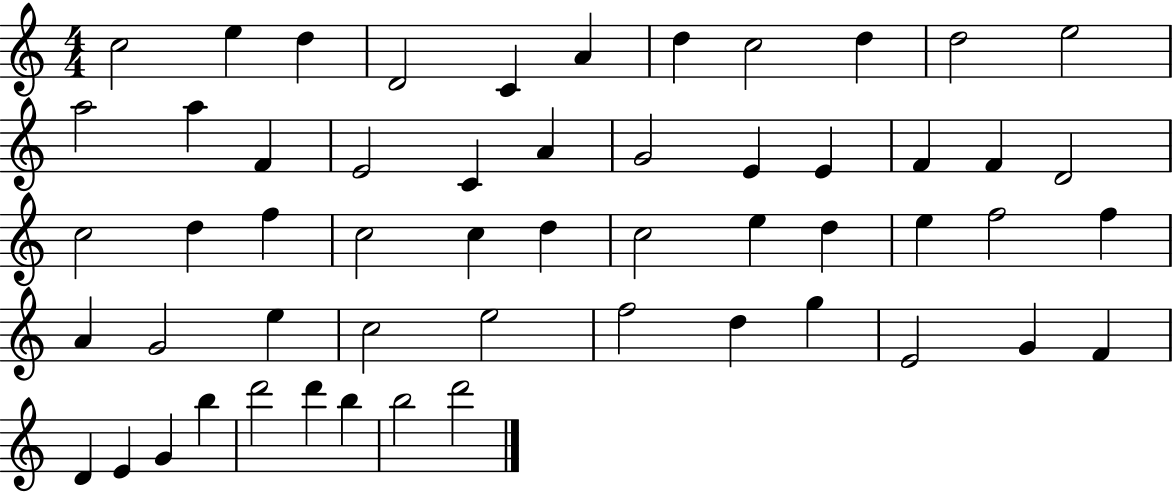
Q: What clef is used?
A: treble